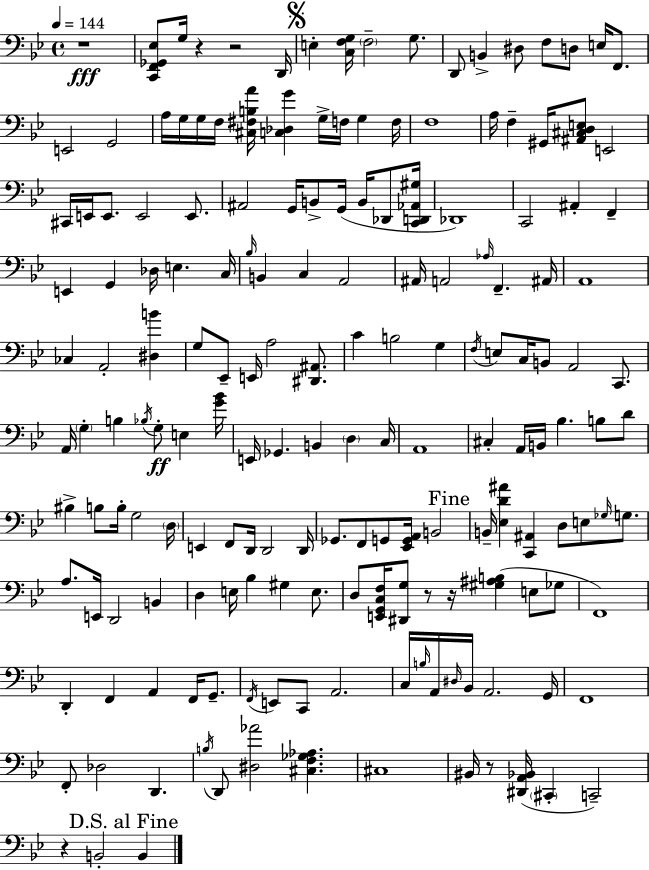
R/w [C2,F2,Gb2,Eb3]/e G3/s R/q R/h D2/s E3/q [C3,F3,G3]/s F3/h G3/e. D2/e B2/q D#3/e F3/e D3/e E3/s F2/e. E2/h G2/h A3/s G3/s G3/s F3/s [C#3,F#3,B3,A4]/s [C3,Db3,G4]/q G3/s F3/s G3/q F3/s F3/w A3/s F3/q G#2/s [A#2,C#3,D3,E3]/e E2/h C#2/s E2/s E2/e. E2/h E2/e. A#2/h G2/s B2/e G2/s B2/s Db2/e [C2,D2,Ab2,G#3]/s Db2/w C2/h A#2/q F2/q E2/q G2/q Db3/s E3/q. C3/s {Bb3/s} B2/q C3/q A2/h A#2/s A2/h {Ab3/s} F2/q. A#2/s A2/w Cb3/q A2/h [D#3,B4]/q G3/e Eb2/e E2/s A3/h [D#2,A#2]/e. C4/q B3/h G3/q {F3/s} E3/e C3/s B2/e A2/h C2/e. A2/s G3/q B3/q {Bb3/s} G3/e E3/q [G4,Bb4]/s E2/s Gb2/q. B2/q D3/q C3/s A2/w C#3/q A2/s B2/s Bb3/q. B3/e D4/e B#3/q B3/e B3/s G3/h D3/s E2/q F2/e D2/s D2/h D2/s Gb2/e. F2/e G2/e [Eb2,G2,A2]/s B2/h B2/s [Eb3,D4,A#4]/q [C2,A#2]/q D3/e E3/e {Gb3/s} G3/e. A3/e. E2/s D2/h B2/q D3/q E3/s Bb3/q G#3/q E3/e. D3/e [E2,G2,C3,F3]/s [D#2,G3]/e R/e R/s [G#3,A#3,B3]/q E3/e Gb3/e F2/w D2/q F2/q A2/q F2/s G2/e. {F2/s} E2/e C2/e A2/h. C3/s {B3/s} A2/s {D#3/s} Bb2/s A2/h. G2/s F2/w F2/e Db3/h D2/q. {B3/s} D2/e [D#3,Ab4]/h [C#3,F3,Gb3,Ab3]/q. C#3/w B#2/s R/e [D#2,A2,Bb2]/s C#2/q C2/h R/q B2/h B2/q